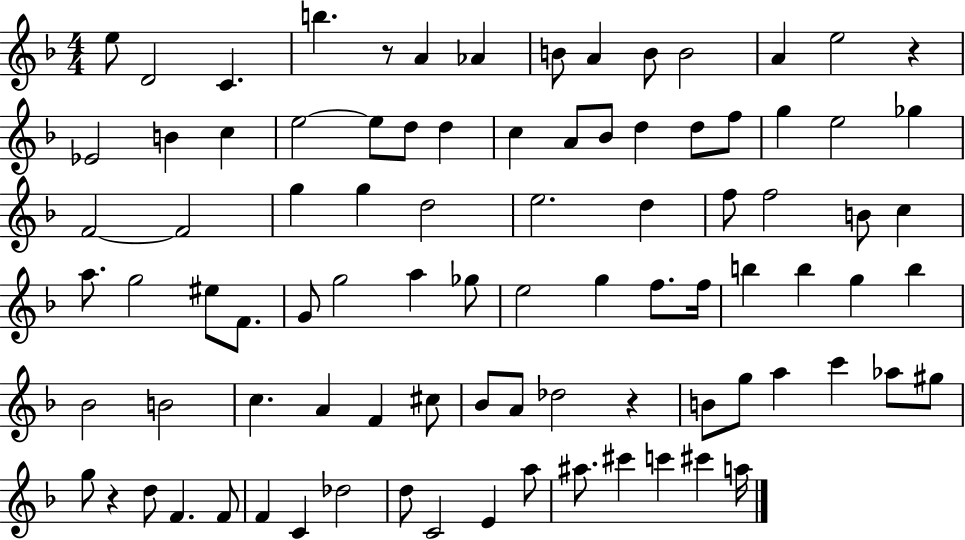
{
  \clef treble
  \numericTimeSignature
  \time 4/4
  \key f \major
  e''8 d'2 c'4. | b''4. r8 a'4 aes'4 | b'8 a'4 b'8 b'2 | a'4 e''2 r4 | \break ees'2 b'4 c''4 | e''2~ e''8 d''8 d''4 | c''4 a'8 bes'8 d''4 d''8 f''8 | g''4 e''2 ges''4 | \break f'2~ f'2 | g''4 g''4 d''2 | e''2. d''4 | f''8 f''2 b'8 c''4 | \break a''8. g''2 eis''8 f'8. | g'8 g''2 a''4 ges''8 | e''2 g''4 f''8. f''16 | b''4 b''4 g''4 b''4 | \break bes'2 b'2 | c''4. a'4 f'4 cis''8 | bes'8 a'8 des''2 r4 | b'8 g''8 a''4 c'''4 aes''8 gis''8 | \break g''8 r4 d''8 f'4. f'8 | f'4 c'4 des''2 | d''8 c'2 e'4 a''8 | ais''8. cis'''4 c'''4 cis'''4 a''16 | \break \bar "|."
}